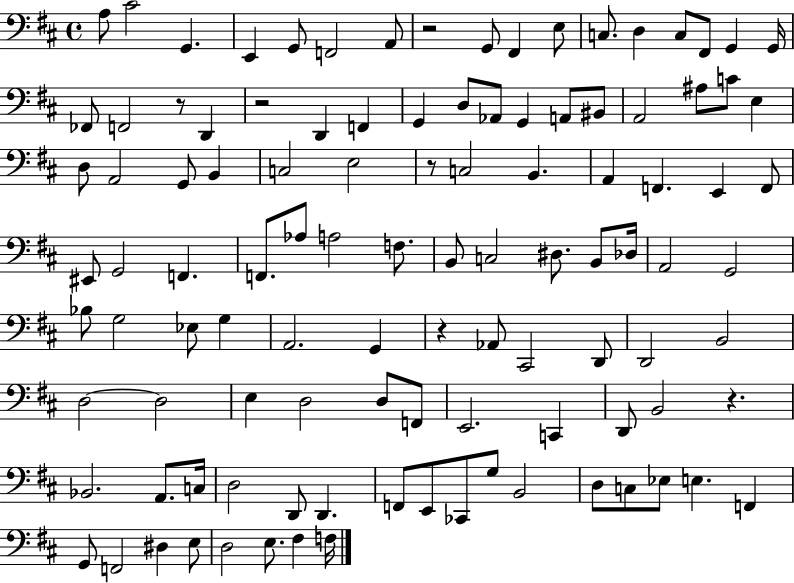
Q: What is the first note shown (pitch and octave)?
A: A3